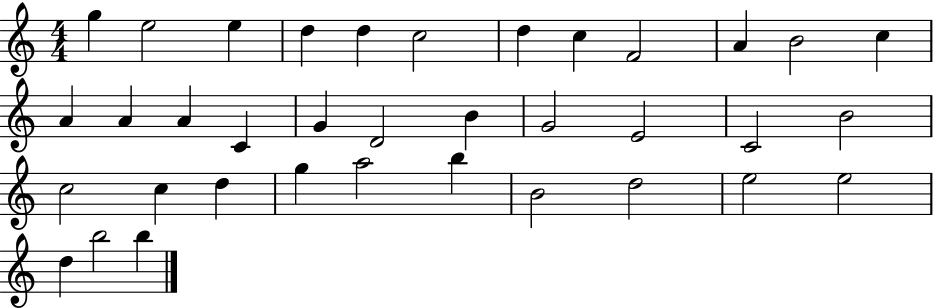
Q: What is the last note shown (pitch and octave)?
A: B5